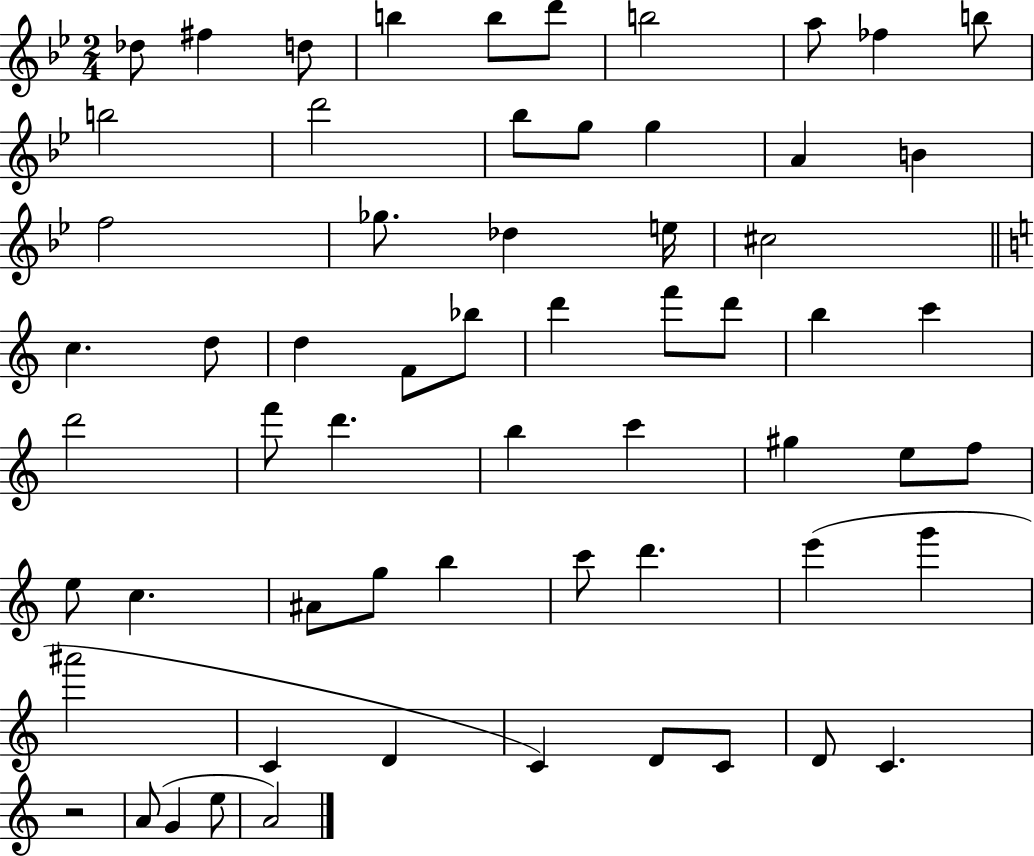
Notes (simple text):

Db5/e F#5/q D5/e B5/q B5/e D6/e B5/h A5/e Fb5/q B5/e B5/h D6/h Bb5/e G5/e G5/q A4/q B4/q F5/h Gb5/e. Db5/q E5/s C#5/h C5/q. D5/e D5/q F4/e Bb5/e D6/q F6/e D6/e B5/q C6/q D6/h F6/e D6/q. B5/q C6/q G#5/q E5/e F5/e E5/e C5/q. A#4/e G5/e B5/q C6/e D6/q. E6/q G6/q A#6/h C4/q D4/q C4/q D4/e C4/e D4/e C4/q. R/h A4/e G4/q E5/e A4/h